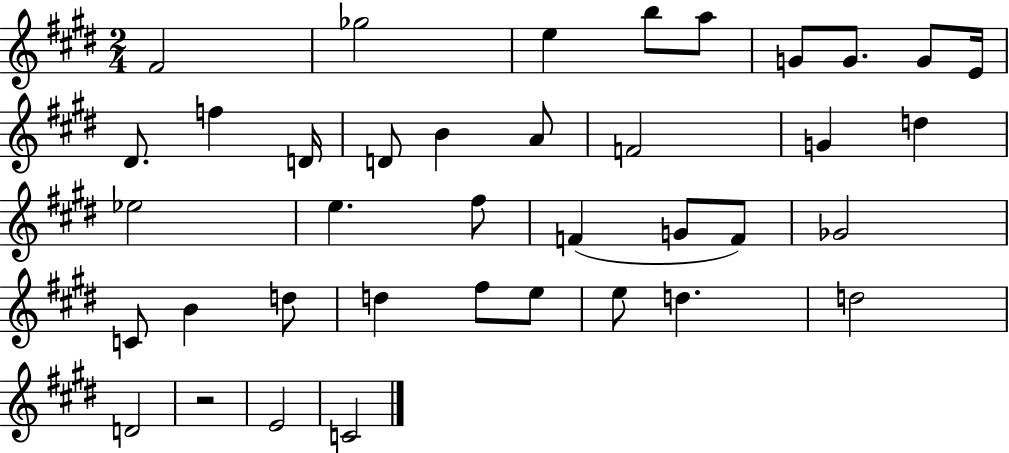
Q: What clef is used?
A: treble